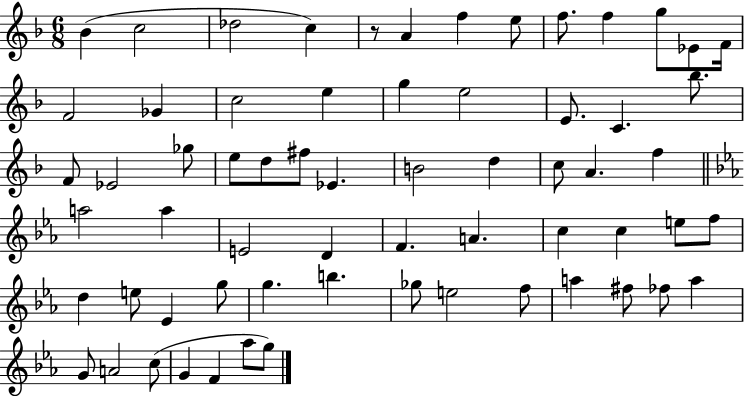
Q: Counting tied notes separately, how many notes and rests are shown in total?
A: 64